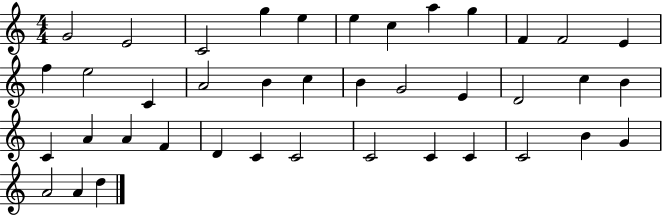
{
  \clef treble
  \numericTimeSignature
  \time 4/4
  \key c \major
  g'2 e'2 | c'2 g''4 e''4 | e''4 c''4 a''4 g''4 | f'4 f'2 e'4 | \break f''4 e''2 c'4 | a'2 b'4 c''4 | b'4 g'2 e'4 | d'2 c''4 b'4 | \break c'4 a'4 a'4 f'4 | d'4 c'4 c'2 | c'2 c'4 c'4 | c'2 b'4 g'4 | \break a'2 a'4 d''4 | \bar "|."
}